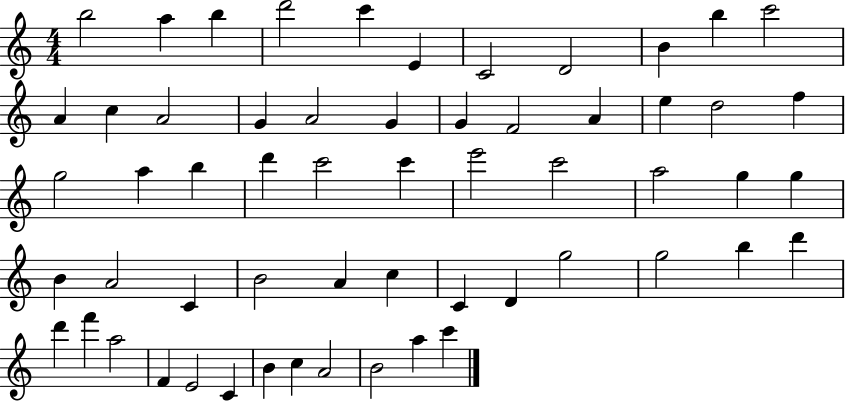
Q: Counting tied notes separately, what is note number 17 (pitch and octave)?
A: G4